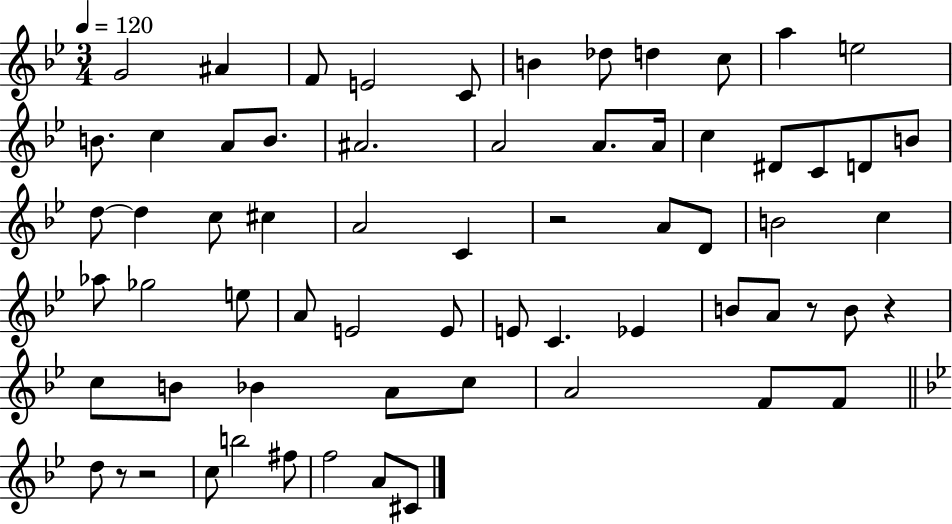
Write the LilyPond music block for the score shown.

{
  \clef treble
  \numericTimeSignature
  \time 3/4
  \key bes \major
  \tempo 4 = 120
  g'2 ais'4 | f'8 e'2 c'8 | b'4 des''8 d''4 c''8 | a''4 e''2 | \break b'8. c''4 a'8 b'8. | ais'2. | a'2 a'8. a'16 | c''4 dis'8 c'8 d'8 b'8 | \break d''8~ d''4 c''8 cis''4 | a'2 c'4 | r2 a'8 d'8 | b'2 c''4 | \break aes''8 ges''2 e''8 | a'8 e'2 e'8 | e'8 c'4. ees'4 | b'8 a'8 r8 b'8 r4 | \break c''8 b'8 bes'4 a'8 c''8 | a'2 f'8 f'8 | \bar "||" \break \key g \minor d''8 r8 r2 | c''8 b''2 fis''8 | f''2 a'8 cis'8 | \bar "|."
}